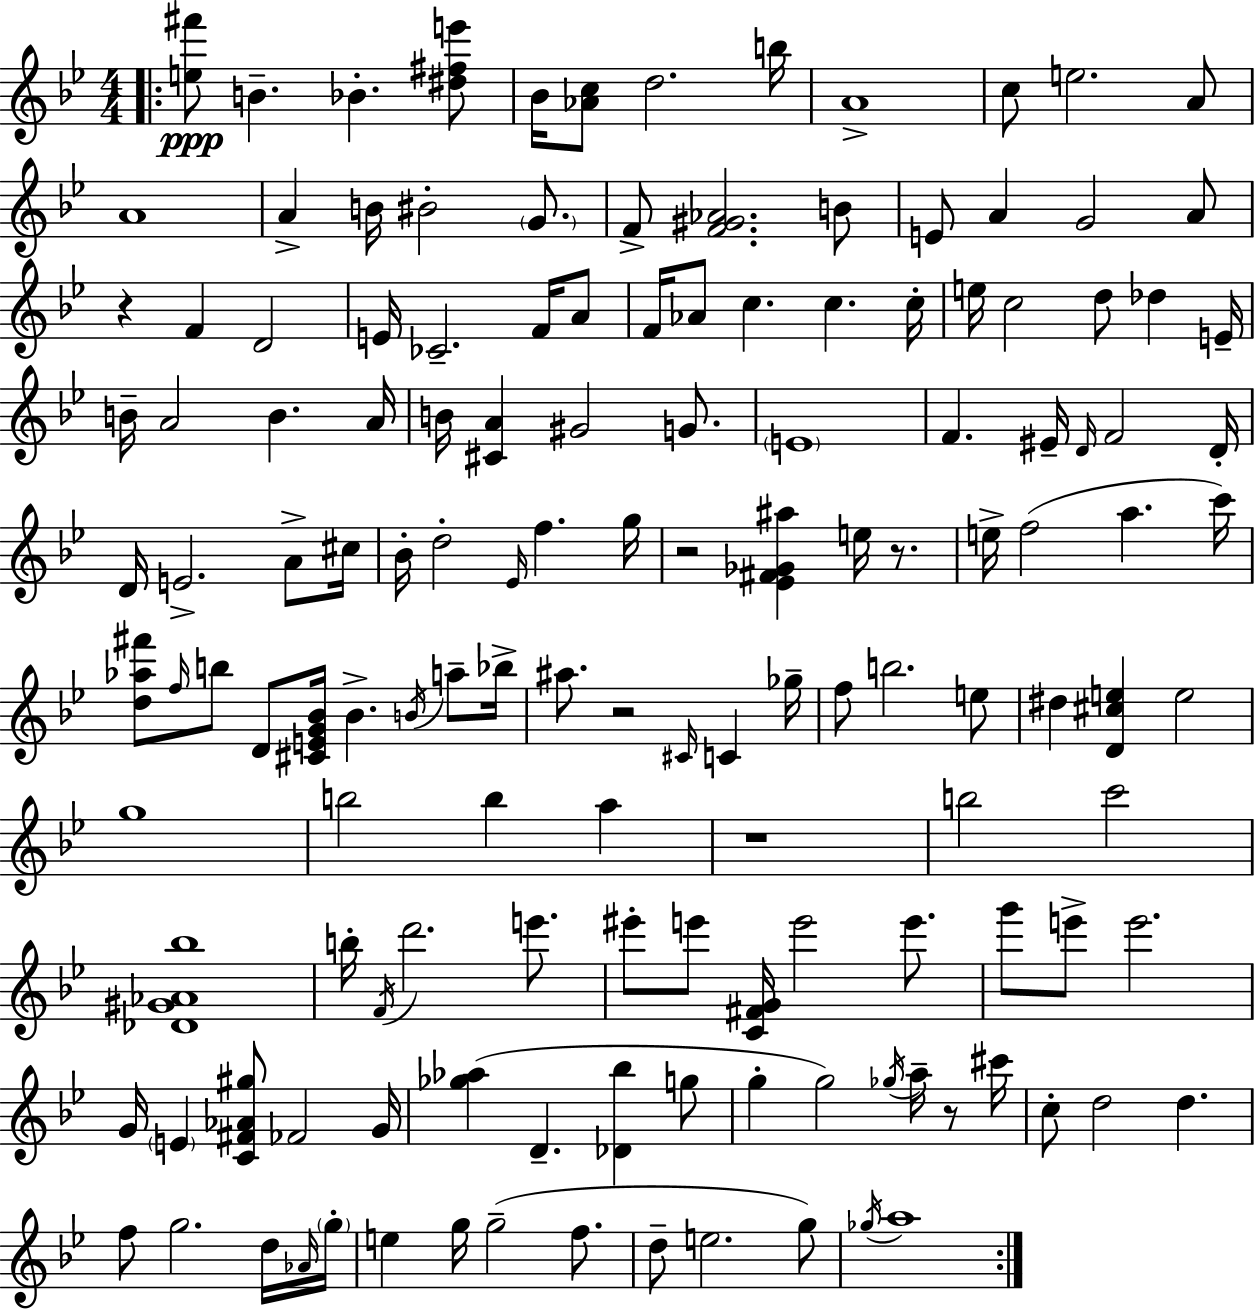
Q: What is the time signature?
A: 4/4